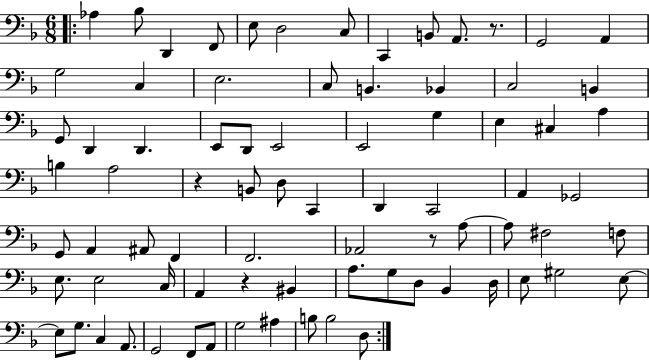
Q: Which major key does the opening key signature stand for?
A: F major